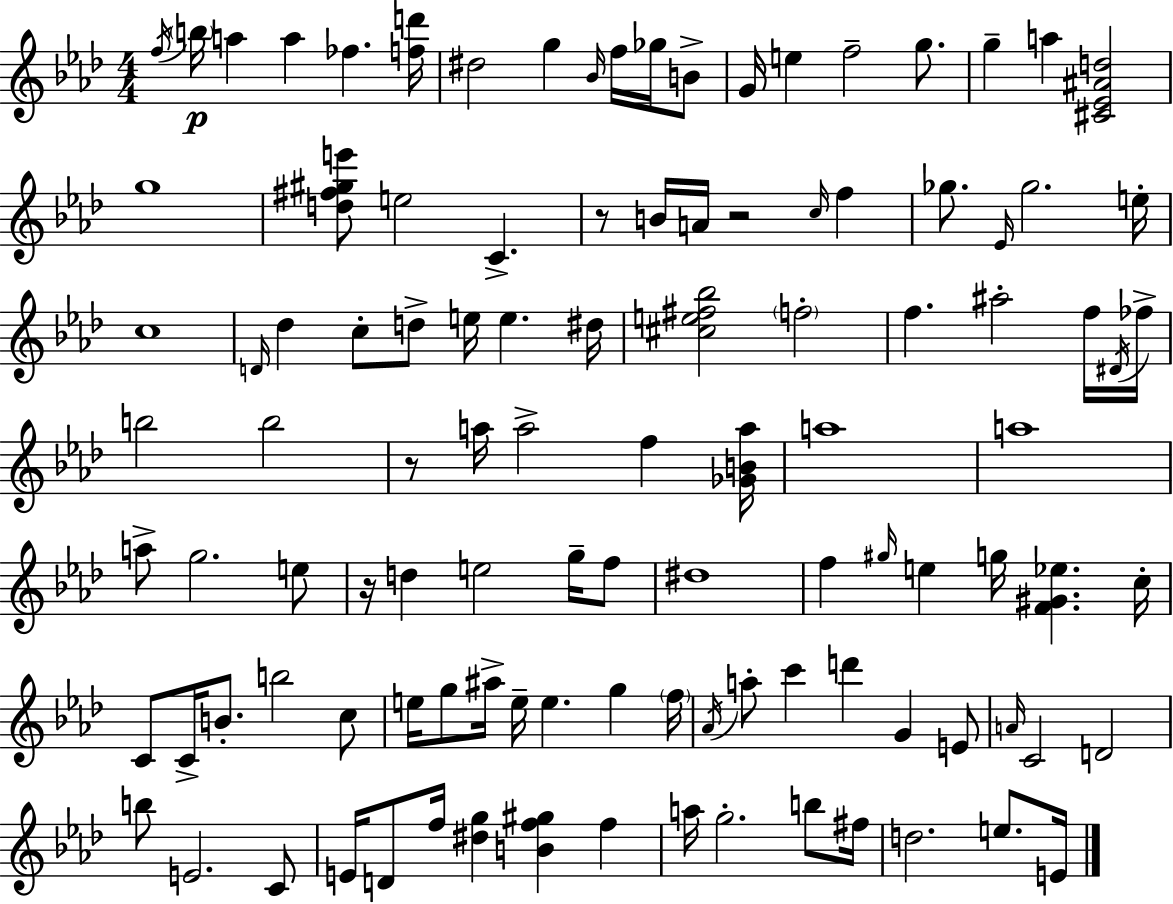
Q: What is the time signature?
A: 4/4